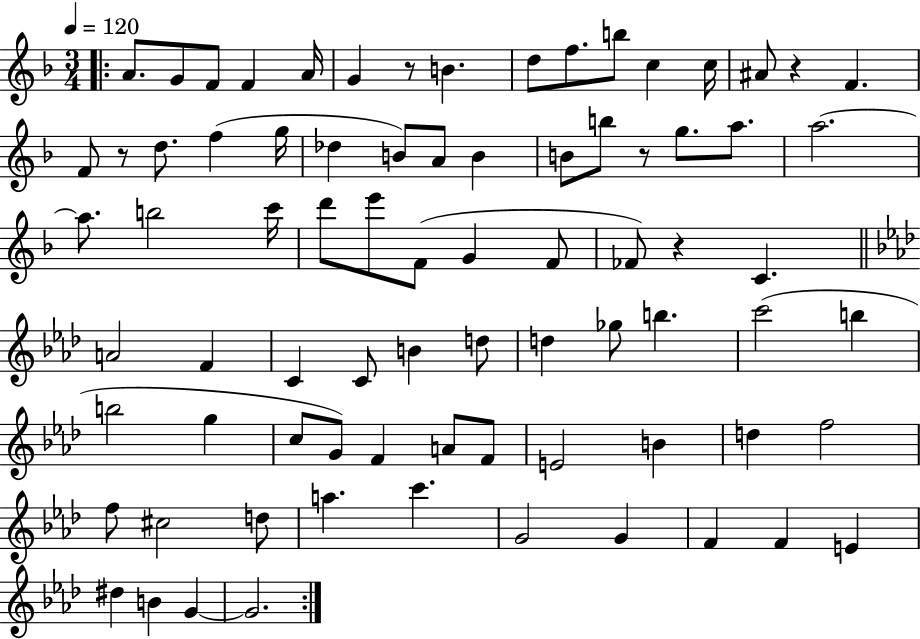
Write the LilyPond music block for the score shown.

{
  \clef treble
  \numericTimeSignature
  \time 3/4
  \key f \major
  \tempo 4 = 120
  \repeat volta 2 { \bar ".|:" a'8. g'8 f'8 f'4 a'16 | g'4 r8 b'4. | d''8 f''8. b''8 c''4 c''16 | ais'8 r4 f'4. | \break f'8 r8 d''8. f''4( g''16 | des''4 b'8) a'8 b'4 | b'8 b''8 r8 g''8. a''8. | a''2.~ | \break a''8. b''2 c'''16 | d'''8 e'''8 f'8( g'4 f'8 | fes'8) r4 c'4. | \bar "||" \break \key f \minor a'2 f'4 | c'4 c'8 b'4 d''8 | d''4 ges''8 b''4. | c'''2( b''4 | \break b''2 g''4 | c''8 g'8) f'4 a'8 f'8 | e'2 b'4 | d''4 f''2 | \break f''8 cis''2 d''8 | a''4. c'''4. | g'2 g'4 | f'4 f'4 e'4 | \break dis''4 b'4 g'4~ | g'2. | }
}